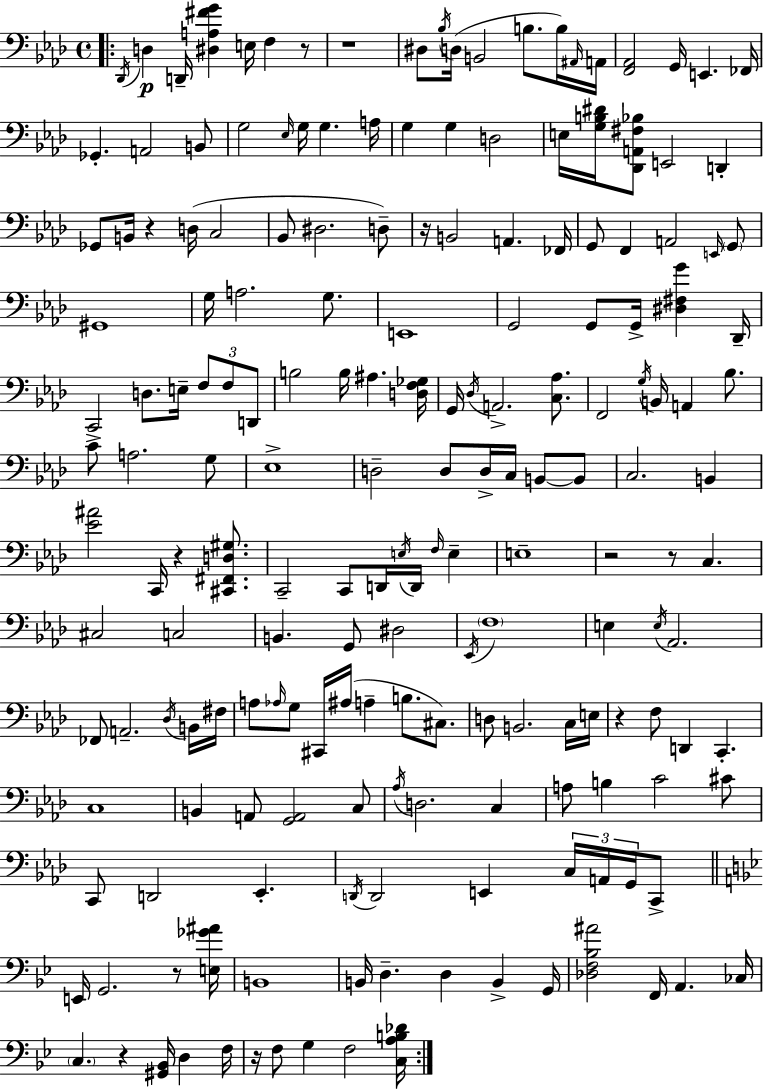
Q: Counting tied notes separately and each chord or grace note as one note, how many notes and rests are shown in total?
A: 186